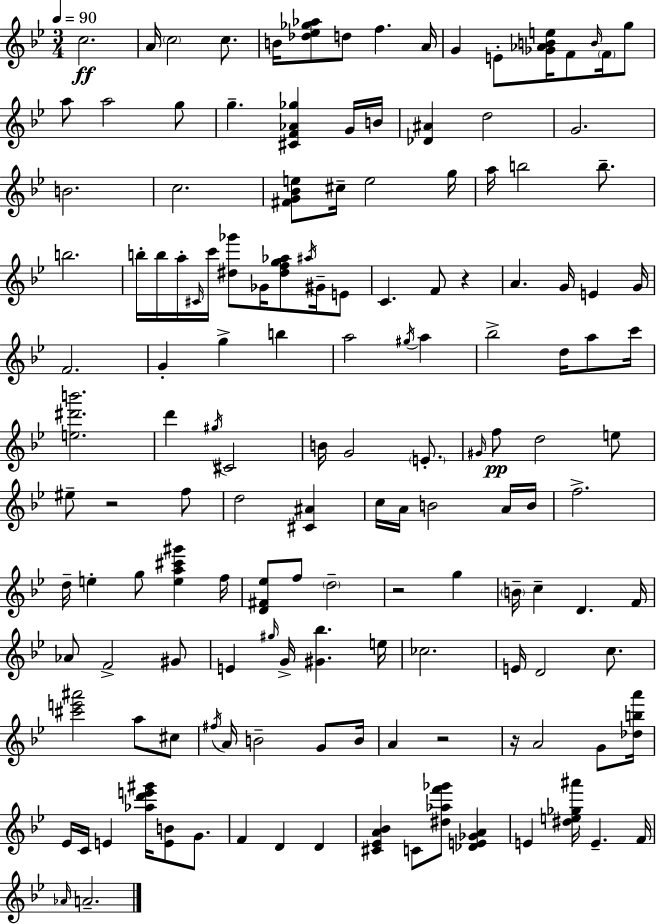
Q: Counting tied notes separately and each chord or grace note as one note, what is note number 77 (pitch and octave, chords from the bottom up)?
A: F5